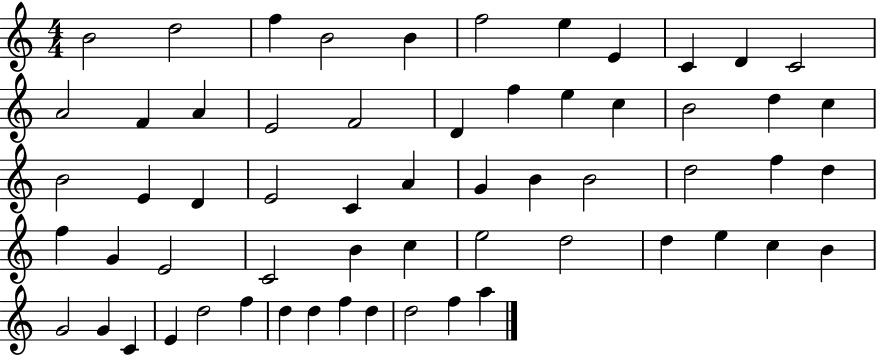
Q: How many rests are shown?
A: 0